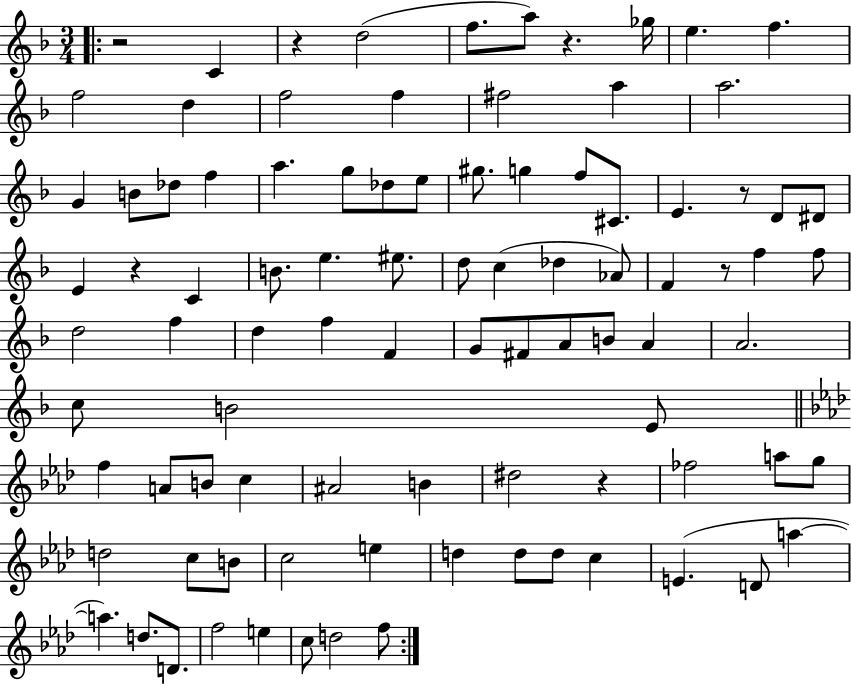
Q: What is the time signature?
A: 3/4